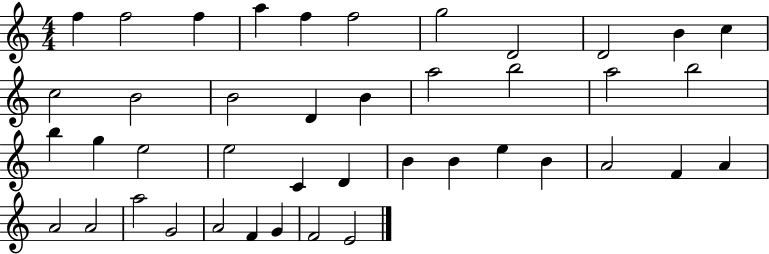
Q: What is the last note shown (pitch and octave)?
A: E4